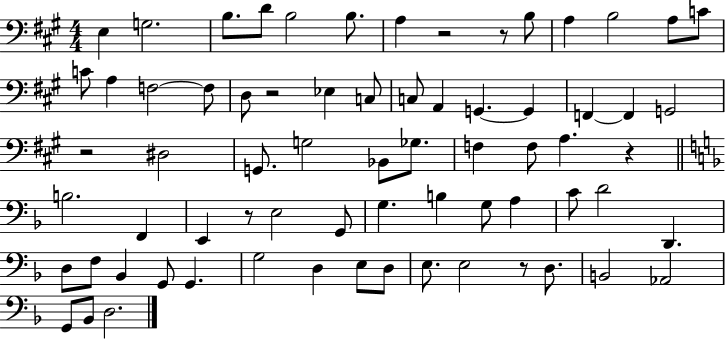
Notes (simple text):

E3/q G3/h. B3/e. D4/e B3/h B3/e. A3/q R/h R/e B3/e A3/q B3/h A3/e C4/e C4/e A3/q F3/h F3/e D3/e R/h Eb3/q C3/e C3/e A2/q G2/q. G2/q F2/q F2/q G2/h R/h D#3/h G2/e. G3/h Bb2/e Gb3/e. F3/q F3/e A3/q. R/q B3/h. F2/q E2/q R/e E3/h G2/e G3/q. B3/q G3/e A3/q C4/e D4/h D2/q. D3/e F3/e Bb2/q G2/e G2/q. G3/h D3/q E3/e D3/e E3/e. E3/h R/e D3/e. B2/h Ab2/h G2/e Bb2/e D3/h.